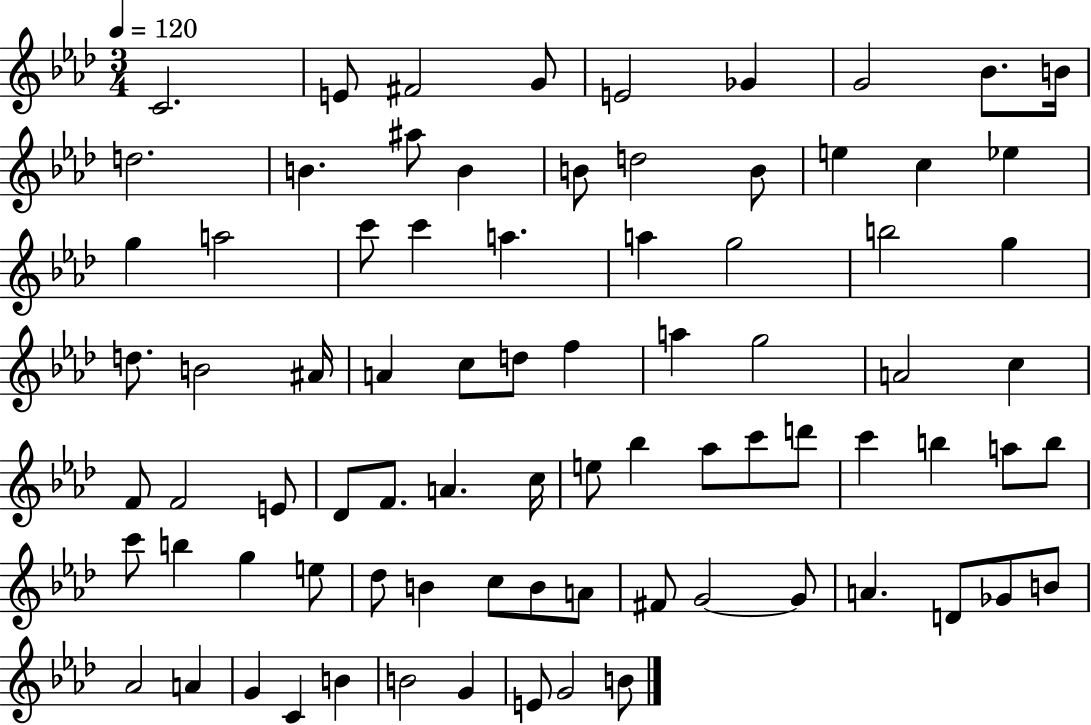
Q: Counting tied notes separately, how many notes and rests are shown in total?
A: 81